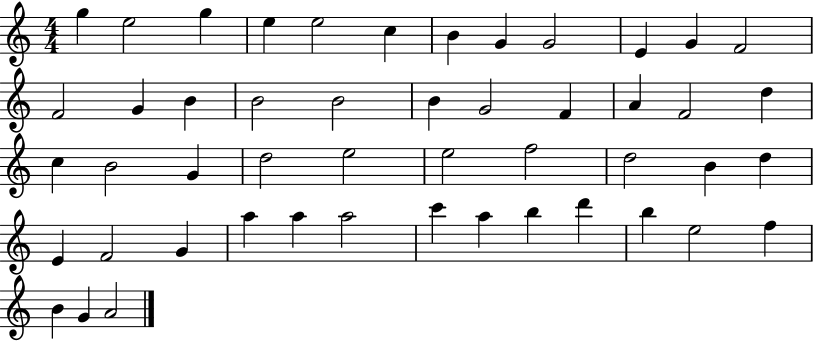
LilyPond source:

{
  \clef treble
  \numericTimeSignature
  \time 4/4
  \key c \major
  g''4 e''2 g''4 | e''4 e''2 c''4 | b'4 g'4 g'2 | e'4 g'4 f'2 | \break f'2 g'4 b'4 | b'2 b'2 | b'4 g'2 f'4 | a'4 f'2 d''4 | \break c''4 b'2 g'4 | d''2 e''2 | e''2 f''2 | d''2 b'4 d''4 | \break e'4 f'2 g'4 | a''4 a''4 a''2 | c'''4 a''4 b''4 d'''4 | b''4 e''2 f''4 | \break b'4 g'4 a'2 | \bar "|."
}